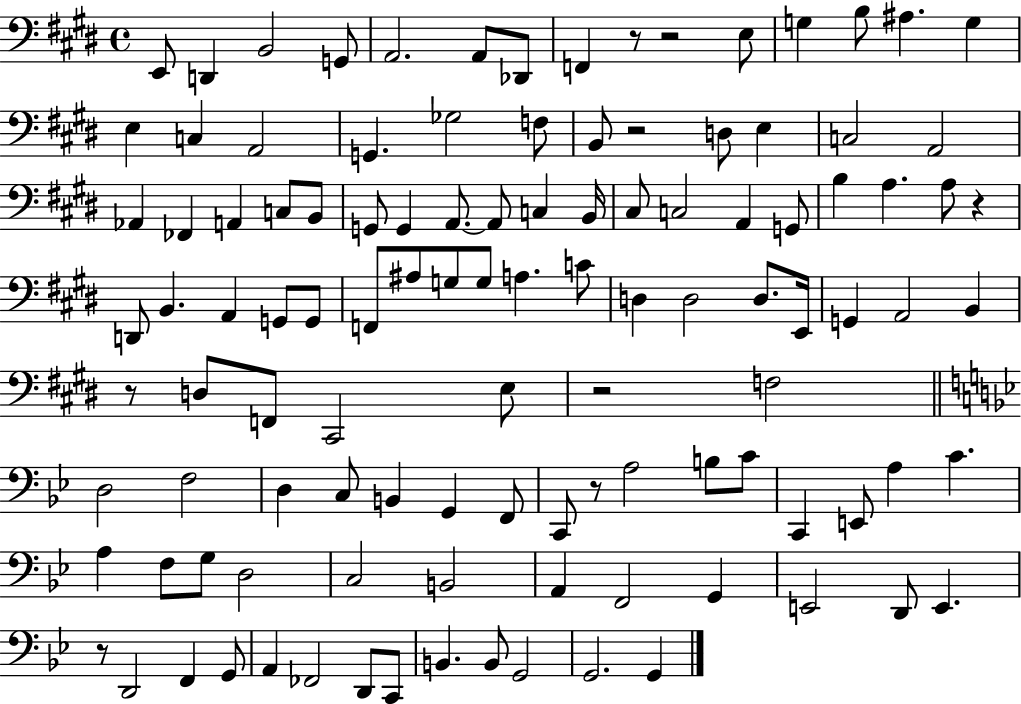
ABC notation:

X:1
T:
M:C
L:1/8
K:E clef=bass
E,, =D,,2 B,,4 =G,, | A,,6 A,, _D,, | =F,,2 z z4 E, | =G,2 B, ^A,3 =G,2 |
E,2 =C,2 A,,4 | =G,,3 _G,4 =F, | B,, z4 =D, E,2 | =C,4 A,,4 |
_A,,2 _F,,2 =A,,2 =C, B,, | =G,, =G,,2 A,,3/2- A,, =C,2 B,,/2 | C, =C,4 A,,2 =G,, | B,2 A,3 A, z2 |
=D,, B,,3 A,,2 =G,, =G,, | =F,, ^A, =G, =G, =A,3 =C | =D,2 =D,4 =D,3/2 E,,/2 | =G,,2 A,,4 B,,2 |
z =D, =F,, C,,4 E, | z4 =F,4 ||
K:Bb clef=bass
D,4 F,4 | D,2 C, =B,,2 G,,2 F,, | C,, z A,4 =B, C | C,,2 =E,, A,2 C3 |
A,2 F, G, D,4 | C,4 =B,,4 | A,,2 F,,4 G,,2 | =E,,4 D,, =E,,3 |
z D,,4 F,,2 G,, | A,,2 _F,,4 D,, C,, | =B,,3 =B,, G,,4 | G,,6 G,,2 |]